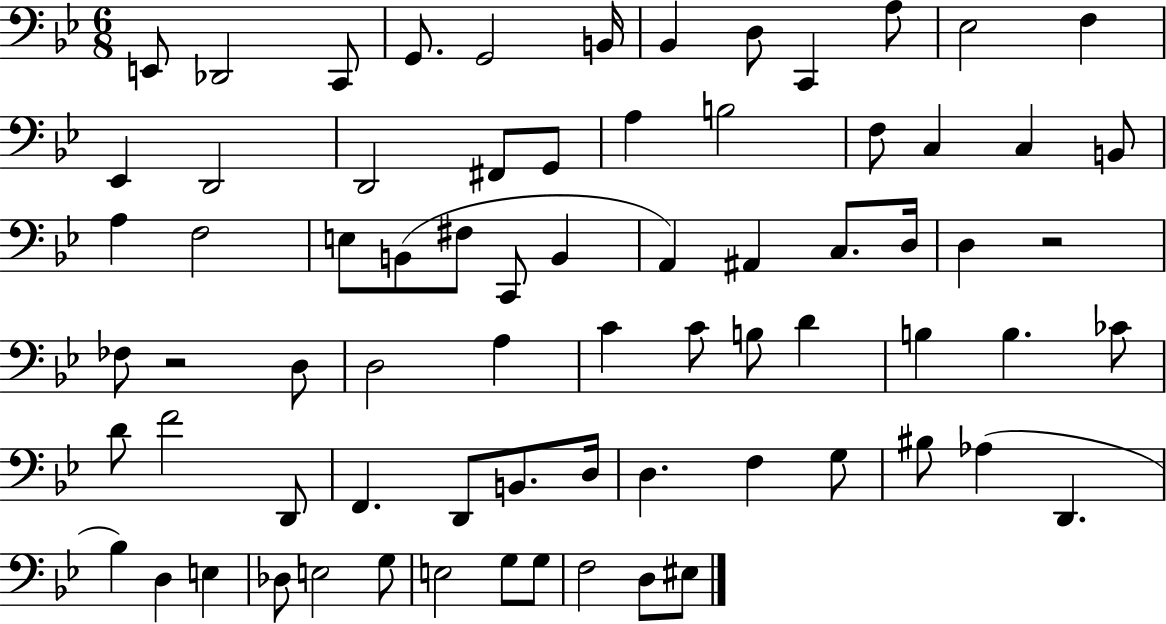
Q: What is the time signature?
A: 6/8